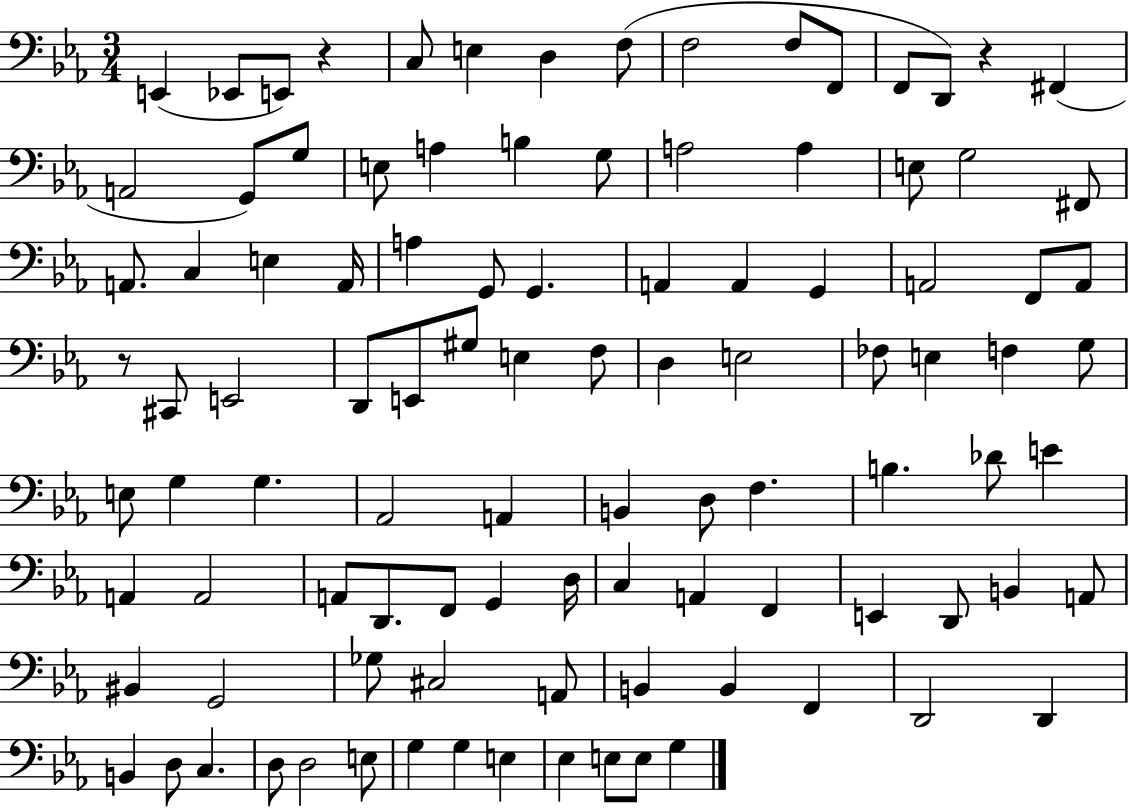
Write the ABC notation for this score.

X:1
T:
M:3/4
L:1/8
K:Eb clef=bass
(=E,,2 _E,, =E,,) z2 | C, =E,2 D,2 (F, | F,4 F, F,, | F,, D,,) z2 (^F,,2 |
=A,,4 G,,) G, | =E, =A,2 =B,2 G, | =A,4 =A,2 | =E, G,4 ^F,, |
=A,,3/2 C,2 =E,2 =A,,/2 | =A,2 G,, G,,3 | =A,,2 =A,,2 G,,2 | =A,,4 F,, =A,, |
z ^C,, =E,,4 | D,, =E,, ^G, =E,2 F, | D,2 =E,4 | _F, =E,2 =F,2 G, |
=E, G,2 G,3 | A,,4 =A,,2 | =B,,2 D, F,3 | =B,3 _D =E2 |
=A,,2 =A,,4 | =A,, D,,3/2 F,, G,,2 D,/2 | C,2 =A,,2 F,,2 | =E,,2 D,, =B,,2 =A,, |
^B,,2 G,,4 | _G, ^C,4 =A,, | =B,,2 =B,,2 F,,2 | D,,4 D,,2 |
=B,,2 D, C,3 | D, D,4 =E, | G,2 G,2 =E,2 | E,2 =E, =E, G,2 |]